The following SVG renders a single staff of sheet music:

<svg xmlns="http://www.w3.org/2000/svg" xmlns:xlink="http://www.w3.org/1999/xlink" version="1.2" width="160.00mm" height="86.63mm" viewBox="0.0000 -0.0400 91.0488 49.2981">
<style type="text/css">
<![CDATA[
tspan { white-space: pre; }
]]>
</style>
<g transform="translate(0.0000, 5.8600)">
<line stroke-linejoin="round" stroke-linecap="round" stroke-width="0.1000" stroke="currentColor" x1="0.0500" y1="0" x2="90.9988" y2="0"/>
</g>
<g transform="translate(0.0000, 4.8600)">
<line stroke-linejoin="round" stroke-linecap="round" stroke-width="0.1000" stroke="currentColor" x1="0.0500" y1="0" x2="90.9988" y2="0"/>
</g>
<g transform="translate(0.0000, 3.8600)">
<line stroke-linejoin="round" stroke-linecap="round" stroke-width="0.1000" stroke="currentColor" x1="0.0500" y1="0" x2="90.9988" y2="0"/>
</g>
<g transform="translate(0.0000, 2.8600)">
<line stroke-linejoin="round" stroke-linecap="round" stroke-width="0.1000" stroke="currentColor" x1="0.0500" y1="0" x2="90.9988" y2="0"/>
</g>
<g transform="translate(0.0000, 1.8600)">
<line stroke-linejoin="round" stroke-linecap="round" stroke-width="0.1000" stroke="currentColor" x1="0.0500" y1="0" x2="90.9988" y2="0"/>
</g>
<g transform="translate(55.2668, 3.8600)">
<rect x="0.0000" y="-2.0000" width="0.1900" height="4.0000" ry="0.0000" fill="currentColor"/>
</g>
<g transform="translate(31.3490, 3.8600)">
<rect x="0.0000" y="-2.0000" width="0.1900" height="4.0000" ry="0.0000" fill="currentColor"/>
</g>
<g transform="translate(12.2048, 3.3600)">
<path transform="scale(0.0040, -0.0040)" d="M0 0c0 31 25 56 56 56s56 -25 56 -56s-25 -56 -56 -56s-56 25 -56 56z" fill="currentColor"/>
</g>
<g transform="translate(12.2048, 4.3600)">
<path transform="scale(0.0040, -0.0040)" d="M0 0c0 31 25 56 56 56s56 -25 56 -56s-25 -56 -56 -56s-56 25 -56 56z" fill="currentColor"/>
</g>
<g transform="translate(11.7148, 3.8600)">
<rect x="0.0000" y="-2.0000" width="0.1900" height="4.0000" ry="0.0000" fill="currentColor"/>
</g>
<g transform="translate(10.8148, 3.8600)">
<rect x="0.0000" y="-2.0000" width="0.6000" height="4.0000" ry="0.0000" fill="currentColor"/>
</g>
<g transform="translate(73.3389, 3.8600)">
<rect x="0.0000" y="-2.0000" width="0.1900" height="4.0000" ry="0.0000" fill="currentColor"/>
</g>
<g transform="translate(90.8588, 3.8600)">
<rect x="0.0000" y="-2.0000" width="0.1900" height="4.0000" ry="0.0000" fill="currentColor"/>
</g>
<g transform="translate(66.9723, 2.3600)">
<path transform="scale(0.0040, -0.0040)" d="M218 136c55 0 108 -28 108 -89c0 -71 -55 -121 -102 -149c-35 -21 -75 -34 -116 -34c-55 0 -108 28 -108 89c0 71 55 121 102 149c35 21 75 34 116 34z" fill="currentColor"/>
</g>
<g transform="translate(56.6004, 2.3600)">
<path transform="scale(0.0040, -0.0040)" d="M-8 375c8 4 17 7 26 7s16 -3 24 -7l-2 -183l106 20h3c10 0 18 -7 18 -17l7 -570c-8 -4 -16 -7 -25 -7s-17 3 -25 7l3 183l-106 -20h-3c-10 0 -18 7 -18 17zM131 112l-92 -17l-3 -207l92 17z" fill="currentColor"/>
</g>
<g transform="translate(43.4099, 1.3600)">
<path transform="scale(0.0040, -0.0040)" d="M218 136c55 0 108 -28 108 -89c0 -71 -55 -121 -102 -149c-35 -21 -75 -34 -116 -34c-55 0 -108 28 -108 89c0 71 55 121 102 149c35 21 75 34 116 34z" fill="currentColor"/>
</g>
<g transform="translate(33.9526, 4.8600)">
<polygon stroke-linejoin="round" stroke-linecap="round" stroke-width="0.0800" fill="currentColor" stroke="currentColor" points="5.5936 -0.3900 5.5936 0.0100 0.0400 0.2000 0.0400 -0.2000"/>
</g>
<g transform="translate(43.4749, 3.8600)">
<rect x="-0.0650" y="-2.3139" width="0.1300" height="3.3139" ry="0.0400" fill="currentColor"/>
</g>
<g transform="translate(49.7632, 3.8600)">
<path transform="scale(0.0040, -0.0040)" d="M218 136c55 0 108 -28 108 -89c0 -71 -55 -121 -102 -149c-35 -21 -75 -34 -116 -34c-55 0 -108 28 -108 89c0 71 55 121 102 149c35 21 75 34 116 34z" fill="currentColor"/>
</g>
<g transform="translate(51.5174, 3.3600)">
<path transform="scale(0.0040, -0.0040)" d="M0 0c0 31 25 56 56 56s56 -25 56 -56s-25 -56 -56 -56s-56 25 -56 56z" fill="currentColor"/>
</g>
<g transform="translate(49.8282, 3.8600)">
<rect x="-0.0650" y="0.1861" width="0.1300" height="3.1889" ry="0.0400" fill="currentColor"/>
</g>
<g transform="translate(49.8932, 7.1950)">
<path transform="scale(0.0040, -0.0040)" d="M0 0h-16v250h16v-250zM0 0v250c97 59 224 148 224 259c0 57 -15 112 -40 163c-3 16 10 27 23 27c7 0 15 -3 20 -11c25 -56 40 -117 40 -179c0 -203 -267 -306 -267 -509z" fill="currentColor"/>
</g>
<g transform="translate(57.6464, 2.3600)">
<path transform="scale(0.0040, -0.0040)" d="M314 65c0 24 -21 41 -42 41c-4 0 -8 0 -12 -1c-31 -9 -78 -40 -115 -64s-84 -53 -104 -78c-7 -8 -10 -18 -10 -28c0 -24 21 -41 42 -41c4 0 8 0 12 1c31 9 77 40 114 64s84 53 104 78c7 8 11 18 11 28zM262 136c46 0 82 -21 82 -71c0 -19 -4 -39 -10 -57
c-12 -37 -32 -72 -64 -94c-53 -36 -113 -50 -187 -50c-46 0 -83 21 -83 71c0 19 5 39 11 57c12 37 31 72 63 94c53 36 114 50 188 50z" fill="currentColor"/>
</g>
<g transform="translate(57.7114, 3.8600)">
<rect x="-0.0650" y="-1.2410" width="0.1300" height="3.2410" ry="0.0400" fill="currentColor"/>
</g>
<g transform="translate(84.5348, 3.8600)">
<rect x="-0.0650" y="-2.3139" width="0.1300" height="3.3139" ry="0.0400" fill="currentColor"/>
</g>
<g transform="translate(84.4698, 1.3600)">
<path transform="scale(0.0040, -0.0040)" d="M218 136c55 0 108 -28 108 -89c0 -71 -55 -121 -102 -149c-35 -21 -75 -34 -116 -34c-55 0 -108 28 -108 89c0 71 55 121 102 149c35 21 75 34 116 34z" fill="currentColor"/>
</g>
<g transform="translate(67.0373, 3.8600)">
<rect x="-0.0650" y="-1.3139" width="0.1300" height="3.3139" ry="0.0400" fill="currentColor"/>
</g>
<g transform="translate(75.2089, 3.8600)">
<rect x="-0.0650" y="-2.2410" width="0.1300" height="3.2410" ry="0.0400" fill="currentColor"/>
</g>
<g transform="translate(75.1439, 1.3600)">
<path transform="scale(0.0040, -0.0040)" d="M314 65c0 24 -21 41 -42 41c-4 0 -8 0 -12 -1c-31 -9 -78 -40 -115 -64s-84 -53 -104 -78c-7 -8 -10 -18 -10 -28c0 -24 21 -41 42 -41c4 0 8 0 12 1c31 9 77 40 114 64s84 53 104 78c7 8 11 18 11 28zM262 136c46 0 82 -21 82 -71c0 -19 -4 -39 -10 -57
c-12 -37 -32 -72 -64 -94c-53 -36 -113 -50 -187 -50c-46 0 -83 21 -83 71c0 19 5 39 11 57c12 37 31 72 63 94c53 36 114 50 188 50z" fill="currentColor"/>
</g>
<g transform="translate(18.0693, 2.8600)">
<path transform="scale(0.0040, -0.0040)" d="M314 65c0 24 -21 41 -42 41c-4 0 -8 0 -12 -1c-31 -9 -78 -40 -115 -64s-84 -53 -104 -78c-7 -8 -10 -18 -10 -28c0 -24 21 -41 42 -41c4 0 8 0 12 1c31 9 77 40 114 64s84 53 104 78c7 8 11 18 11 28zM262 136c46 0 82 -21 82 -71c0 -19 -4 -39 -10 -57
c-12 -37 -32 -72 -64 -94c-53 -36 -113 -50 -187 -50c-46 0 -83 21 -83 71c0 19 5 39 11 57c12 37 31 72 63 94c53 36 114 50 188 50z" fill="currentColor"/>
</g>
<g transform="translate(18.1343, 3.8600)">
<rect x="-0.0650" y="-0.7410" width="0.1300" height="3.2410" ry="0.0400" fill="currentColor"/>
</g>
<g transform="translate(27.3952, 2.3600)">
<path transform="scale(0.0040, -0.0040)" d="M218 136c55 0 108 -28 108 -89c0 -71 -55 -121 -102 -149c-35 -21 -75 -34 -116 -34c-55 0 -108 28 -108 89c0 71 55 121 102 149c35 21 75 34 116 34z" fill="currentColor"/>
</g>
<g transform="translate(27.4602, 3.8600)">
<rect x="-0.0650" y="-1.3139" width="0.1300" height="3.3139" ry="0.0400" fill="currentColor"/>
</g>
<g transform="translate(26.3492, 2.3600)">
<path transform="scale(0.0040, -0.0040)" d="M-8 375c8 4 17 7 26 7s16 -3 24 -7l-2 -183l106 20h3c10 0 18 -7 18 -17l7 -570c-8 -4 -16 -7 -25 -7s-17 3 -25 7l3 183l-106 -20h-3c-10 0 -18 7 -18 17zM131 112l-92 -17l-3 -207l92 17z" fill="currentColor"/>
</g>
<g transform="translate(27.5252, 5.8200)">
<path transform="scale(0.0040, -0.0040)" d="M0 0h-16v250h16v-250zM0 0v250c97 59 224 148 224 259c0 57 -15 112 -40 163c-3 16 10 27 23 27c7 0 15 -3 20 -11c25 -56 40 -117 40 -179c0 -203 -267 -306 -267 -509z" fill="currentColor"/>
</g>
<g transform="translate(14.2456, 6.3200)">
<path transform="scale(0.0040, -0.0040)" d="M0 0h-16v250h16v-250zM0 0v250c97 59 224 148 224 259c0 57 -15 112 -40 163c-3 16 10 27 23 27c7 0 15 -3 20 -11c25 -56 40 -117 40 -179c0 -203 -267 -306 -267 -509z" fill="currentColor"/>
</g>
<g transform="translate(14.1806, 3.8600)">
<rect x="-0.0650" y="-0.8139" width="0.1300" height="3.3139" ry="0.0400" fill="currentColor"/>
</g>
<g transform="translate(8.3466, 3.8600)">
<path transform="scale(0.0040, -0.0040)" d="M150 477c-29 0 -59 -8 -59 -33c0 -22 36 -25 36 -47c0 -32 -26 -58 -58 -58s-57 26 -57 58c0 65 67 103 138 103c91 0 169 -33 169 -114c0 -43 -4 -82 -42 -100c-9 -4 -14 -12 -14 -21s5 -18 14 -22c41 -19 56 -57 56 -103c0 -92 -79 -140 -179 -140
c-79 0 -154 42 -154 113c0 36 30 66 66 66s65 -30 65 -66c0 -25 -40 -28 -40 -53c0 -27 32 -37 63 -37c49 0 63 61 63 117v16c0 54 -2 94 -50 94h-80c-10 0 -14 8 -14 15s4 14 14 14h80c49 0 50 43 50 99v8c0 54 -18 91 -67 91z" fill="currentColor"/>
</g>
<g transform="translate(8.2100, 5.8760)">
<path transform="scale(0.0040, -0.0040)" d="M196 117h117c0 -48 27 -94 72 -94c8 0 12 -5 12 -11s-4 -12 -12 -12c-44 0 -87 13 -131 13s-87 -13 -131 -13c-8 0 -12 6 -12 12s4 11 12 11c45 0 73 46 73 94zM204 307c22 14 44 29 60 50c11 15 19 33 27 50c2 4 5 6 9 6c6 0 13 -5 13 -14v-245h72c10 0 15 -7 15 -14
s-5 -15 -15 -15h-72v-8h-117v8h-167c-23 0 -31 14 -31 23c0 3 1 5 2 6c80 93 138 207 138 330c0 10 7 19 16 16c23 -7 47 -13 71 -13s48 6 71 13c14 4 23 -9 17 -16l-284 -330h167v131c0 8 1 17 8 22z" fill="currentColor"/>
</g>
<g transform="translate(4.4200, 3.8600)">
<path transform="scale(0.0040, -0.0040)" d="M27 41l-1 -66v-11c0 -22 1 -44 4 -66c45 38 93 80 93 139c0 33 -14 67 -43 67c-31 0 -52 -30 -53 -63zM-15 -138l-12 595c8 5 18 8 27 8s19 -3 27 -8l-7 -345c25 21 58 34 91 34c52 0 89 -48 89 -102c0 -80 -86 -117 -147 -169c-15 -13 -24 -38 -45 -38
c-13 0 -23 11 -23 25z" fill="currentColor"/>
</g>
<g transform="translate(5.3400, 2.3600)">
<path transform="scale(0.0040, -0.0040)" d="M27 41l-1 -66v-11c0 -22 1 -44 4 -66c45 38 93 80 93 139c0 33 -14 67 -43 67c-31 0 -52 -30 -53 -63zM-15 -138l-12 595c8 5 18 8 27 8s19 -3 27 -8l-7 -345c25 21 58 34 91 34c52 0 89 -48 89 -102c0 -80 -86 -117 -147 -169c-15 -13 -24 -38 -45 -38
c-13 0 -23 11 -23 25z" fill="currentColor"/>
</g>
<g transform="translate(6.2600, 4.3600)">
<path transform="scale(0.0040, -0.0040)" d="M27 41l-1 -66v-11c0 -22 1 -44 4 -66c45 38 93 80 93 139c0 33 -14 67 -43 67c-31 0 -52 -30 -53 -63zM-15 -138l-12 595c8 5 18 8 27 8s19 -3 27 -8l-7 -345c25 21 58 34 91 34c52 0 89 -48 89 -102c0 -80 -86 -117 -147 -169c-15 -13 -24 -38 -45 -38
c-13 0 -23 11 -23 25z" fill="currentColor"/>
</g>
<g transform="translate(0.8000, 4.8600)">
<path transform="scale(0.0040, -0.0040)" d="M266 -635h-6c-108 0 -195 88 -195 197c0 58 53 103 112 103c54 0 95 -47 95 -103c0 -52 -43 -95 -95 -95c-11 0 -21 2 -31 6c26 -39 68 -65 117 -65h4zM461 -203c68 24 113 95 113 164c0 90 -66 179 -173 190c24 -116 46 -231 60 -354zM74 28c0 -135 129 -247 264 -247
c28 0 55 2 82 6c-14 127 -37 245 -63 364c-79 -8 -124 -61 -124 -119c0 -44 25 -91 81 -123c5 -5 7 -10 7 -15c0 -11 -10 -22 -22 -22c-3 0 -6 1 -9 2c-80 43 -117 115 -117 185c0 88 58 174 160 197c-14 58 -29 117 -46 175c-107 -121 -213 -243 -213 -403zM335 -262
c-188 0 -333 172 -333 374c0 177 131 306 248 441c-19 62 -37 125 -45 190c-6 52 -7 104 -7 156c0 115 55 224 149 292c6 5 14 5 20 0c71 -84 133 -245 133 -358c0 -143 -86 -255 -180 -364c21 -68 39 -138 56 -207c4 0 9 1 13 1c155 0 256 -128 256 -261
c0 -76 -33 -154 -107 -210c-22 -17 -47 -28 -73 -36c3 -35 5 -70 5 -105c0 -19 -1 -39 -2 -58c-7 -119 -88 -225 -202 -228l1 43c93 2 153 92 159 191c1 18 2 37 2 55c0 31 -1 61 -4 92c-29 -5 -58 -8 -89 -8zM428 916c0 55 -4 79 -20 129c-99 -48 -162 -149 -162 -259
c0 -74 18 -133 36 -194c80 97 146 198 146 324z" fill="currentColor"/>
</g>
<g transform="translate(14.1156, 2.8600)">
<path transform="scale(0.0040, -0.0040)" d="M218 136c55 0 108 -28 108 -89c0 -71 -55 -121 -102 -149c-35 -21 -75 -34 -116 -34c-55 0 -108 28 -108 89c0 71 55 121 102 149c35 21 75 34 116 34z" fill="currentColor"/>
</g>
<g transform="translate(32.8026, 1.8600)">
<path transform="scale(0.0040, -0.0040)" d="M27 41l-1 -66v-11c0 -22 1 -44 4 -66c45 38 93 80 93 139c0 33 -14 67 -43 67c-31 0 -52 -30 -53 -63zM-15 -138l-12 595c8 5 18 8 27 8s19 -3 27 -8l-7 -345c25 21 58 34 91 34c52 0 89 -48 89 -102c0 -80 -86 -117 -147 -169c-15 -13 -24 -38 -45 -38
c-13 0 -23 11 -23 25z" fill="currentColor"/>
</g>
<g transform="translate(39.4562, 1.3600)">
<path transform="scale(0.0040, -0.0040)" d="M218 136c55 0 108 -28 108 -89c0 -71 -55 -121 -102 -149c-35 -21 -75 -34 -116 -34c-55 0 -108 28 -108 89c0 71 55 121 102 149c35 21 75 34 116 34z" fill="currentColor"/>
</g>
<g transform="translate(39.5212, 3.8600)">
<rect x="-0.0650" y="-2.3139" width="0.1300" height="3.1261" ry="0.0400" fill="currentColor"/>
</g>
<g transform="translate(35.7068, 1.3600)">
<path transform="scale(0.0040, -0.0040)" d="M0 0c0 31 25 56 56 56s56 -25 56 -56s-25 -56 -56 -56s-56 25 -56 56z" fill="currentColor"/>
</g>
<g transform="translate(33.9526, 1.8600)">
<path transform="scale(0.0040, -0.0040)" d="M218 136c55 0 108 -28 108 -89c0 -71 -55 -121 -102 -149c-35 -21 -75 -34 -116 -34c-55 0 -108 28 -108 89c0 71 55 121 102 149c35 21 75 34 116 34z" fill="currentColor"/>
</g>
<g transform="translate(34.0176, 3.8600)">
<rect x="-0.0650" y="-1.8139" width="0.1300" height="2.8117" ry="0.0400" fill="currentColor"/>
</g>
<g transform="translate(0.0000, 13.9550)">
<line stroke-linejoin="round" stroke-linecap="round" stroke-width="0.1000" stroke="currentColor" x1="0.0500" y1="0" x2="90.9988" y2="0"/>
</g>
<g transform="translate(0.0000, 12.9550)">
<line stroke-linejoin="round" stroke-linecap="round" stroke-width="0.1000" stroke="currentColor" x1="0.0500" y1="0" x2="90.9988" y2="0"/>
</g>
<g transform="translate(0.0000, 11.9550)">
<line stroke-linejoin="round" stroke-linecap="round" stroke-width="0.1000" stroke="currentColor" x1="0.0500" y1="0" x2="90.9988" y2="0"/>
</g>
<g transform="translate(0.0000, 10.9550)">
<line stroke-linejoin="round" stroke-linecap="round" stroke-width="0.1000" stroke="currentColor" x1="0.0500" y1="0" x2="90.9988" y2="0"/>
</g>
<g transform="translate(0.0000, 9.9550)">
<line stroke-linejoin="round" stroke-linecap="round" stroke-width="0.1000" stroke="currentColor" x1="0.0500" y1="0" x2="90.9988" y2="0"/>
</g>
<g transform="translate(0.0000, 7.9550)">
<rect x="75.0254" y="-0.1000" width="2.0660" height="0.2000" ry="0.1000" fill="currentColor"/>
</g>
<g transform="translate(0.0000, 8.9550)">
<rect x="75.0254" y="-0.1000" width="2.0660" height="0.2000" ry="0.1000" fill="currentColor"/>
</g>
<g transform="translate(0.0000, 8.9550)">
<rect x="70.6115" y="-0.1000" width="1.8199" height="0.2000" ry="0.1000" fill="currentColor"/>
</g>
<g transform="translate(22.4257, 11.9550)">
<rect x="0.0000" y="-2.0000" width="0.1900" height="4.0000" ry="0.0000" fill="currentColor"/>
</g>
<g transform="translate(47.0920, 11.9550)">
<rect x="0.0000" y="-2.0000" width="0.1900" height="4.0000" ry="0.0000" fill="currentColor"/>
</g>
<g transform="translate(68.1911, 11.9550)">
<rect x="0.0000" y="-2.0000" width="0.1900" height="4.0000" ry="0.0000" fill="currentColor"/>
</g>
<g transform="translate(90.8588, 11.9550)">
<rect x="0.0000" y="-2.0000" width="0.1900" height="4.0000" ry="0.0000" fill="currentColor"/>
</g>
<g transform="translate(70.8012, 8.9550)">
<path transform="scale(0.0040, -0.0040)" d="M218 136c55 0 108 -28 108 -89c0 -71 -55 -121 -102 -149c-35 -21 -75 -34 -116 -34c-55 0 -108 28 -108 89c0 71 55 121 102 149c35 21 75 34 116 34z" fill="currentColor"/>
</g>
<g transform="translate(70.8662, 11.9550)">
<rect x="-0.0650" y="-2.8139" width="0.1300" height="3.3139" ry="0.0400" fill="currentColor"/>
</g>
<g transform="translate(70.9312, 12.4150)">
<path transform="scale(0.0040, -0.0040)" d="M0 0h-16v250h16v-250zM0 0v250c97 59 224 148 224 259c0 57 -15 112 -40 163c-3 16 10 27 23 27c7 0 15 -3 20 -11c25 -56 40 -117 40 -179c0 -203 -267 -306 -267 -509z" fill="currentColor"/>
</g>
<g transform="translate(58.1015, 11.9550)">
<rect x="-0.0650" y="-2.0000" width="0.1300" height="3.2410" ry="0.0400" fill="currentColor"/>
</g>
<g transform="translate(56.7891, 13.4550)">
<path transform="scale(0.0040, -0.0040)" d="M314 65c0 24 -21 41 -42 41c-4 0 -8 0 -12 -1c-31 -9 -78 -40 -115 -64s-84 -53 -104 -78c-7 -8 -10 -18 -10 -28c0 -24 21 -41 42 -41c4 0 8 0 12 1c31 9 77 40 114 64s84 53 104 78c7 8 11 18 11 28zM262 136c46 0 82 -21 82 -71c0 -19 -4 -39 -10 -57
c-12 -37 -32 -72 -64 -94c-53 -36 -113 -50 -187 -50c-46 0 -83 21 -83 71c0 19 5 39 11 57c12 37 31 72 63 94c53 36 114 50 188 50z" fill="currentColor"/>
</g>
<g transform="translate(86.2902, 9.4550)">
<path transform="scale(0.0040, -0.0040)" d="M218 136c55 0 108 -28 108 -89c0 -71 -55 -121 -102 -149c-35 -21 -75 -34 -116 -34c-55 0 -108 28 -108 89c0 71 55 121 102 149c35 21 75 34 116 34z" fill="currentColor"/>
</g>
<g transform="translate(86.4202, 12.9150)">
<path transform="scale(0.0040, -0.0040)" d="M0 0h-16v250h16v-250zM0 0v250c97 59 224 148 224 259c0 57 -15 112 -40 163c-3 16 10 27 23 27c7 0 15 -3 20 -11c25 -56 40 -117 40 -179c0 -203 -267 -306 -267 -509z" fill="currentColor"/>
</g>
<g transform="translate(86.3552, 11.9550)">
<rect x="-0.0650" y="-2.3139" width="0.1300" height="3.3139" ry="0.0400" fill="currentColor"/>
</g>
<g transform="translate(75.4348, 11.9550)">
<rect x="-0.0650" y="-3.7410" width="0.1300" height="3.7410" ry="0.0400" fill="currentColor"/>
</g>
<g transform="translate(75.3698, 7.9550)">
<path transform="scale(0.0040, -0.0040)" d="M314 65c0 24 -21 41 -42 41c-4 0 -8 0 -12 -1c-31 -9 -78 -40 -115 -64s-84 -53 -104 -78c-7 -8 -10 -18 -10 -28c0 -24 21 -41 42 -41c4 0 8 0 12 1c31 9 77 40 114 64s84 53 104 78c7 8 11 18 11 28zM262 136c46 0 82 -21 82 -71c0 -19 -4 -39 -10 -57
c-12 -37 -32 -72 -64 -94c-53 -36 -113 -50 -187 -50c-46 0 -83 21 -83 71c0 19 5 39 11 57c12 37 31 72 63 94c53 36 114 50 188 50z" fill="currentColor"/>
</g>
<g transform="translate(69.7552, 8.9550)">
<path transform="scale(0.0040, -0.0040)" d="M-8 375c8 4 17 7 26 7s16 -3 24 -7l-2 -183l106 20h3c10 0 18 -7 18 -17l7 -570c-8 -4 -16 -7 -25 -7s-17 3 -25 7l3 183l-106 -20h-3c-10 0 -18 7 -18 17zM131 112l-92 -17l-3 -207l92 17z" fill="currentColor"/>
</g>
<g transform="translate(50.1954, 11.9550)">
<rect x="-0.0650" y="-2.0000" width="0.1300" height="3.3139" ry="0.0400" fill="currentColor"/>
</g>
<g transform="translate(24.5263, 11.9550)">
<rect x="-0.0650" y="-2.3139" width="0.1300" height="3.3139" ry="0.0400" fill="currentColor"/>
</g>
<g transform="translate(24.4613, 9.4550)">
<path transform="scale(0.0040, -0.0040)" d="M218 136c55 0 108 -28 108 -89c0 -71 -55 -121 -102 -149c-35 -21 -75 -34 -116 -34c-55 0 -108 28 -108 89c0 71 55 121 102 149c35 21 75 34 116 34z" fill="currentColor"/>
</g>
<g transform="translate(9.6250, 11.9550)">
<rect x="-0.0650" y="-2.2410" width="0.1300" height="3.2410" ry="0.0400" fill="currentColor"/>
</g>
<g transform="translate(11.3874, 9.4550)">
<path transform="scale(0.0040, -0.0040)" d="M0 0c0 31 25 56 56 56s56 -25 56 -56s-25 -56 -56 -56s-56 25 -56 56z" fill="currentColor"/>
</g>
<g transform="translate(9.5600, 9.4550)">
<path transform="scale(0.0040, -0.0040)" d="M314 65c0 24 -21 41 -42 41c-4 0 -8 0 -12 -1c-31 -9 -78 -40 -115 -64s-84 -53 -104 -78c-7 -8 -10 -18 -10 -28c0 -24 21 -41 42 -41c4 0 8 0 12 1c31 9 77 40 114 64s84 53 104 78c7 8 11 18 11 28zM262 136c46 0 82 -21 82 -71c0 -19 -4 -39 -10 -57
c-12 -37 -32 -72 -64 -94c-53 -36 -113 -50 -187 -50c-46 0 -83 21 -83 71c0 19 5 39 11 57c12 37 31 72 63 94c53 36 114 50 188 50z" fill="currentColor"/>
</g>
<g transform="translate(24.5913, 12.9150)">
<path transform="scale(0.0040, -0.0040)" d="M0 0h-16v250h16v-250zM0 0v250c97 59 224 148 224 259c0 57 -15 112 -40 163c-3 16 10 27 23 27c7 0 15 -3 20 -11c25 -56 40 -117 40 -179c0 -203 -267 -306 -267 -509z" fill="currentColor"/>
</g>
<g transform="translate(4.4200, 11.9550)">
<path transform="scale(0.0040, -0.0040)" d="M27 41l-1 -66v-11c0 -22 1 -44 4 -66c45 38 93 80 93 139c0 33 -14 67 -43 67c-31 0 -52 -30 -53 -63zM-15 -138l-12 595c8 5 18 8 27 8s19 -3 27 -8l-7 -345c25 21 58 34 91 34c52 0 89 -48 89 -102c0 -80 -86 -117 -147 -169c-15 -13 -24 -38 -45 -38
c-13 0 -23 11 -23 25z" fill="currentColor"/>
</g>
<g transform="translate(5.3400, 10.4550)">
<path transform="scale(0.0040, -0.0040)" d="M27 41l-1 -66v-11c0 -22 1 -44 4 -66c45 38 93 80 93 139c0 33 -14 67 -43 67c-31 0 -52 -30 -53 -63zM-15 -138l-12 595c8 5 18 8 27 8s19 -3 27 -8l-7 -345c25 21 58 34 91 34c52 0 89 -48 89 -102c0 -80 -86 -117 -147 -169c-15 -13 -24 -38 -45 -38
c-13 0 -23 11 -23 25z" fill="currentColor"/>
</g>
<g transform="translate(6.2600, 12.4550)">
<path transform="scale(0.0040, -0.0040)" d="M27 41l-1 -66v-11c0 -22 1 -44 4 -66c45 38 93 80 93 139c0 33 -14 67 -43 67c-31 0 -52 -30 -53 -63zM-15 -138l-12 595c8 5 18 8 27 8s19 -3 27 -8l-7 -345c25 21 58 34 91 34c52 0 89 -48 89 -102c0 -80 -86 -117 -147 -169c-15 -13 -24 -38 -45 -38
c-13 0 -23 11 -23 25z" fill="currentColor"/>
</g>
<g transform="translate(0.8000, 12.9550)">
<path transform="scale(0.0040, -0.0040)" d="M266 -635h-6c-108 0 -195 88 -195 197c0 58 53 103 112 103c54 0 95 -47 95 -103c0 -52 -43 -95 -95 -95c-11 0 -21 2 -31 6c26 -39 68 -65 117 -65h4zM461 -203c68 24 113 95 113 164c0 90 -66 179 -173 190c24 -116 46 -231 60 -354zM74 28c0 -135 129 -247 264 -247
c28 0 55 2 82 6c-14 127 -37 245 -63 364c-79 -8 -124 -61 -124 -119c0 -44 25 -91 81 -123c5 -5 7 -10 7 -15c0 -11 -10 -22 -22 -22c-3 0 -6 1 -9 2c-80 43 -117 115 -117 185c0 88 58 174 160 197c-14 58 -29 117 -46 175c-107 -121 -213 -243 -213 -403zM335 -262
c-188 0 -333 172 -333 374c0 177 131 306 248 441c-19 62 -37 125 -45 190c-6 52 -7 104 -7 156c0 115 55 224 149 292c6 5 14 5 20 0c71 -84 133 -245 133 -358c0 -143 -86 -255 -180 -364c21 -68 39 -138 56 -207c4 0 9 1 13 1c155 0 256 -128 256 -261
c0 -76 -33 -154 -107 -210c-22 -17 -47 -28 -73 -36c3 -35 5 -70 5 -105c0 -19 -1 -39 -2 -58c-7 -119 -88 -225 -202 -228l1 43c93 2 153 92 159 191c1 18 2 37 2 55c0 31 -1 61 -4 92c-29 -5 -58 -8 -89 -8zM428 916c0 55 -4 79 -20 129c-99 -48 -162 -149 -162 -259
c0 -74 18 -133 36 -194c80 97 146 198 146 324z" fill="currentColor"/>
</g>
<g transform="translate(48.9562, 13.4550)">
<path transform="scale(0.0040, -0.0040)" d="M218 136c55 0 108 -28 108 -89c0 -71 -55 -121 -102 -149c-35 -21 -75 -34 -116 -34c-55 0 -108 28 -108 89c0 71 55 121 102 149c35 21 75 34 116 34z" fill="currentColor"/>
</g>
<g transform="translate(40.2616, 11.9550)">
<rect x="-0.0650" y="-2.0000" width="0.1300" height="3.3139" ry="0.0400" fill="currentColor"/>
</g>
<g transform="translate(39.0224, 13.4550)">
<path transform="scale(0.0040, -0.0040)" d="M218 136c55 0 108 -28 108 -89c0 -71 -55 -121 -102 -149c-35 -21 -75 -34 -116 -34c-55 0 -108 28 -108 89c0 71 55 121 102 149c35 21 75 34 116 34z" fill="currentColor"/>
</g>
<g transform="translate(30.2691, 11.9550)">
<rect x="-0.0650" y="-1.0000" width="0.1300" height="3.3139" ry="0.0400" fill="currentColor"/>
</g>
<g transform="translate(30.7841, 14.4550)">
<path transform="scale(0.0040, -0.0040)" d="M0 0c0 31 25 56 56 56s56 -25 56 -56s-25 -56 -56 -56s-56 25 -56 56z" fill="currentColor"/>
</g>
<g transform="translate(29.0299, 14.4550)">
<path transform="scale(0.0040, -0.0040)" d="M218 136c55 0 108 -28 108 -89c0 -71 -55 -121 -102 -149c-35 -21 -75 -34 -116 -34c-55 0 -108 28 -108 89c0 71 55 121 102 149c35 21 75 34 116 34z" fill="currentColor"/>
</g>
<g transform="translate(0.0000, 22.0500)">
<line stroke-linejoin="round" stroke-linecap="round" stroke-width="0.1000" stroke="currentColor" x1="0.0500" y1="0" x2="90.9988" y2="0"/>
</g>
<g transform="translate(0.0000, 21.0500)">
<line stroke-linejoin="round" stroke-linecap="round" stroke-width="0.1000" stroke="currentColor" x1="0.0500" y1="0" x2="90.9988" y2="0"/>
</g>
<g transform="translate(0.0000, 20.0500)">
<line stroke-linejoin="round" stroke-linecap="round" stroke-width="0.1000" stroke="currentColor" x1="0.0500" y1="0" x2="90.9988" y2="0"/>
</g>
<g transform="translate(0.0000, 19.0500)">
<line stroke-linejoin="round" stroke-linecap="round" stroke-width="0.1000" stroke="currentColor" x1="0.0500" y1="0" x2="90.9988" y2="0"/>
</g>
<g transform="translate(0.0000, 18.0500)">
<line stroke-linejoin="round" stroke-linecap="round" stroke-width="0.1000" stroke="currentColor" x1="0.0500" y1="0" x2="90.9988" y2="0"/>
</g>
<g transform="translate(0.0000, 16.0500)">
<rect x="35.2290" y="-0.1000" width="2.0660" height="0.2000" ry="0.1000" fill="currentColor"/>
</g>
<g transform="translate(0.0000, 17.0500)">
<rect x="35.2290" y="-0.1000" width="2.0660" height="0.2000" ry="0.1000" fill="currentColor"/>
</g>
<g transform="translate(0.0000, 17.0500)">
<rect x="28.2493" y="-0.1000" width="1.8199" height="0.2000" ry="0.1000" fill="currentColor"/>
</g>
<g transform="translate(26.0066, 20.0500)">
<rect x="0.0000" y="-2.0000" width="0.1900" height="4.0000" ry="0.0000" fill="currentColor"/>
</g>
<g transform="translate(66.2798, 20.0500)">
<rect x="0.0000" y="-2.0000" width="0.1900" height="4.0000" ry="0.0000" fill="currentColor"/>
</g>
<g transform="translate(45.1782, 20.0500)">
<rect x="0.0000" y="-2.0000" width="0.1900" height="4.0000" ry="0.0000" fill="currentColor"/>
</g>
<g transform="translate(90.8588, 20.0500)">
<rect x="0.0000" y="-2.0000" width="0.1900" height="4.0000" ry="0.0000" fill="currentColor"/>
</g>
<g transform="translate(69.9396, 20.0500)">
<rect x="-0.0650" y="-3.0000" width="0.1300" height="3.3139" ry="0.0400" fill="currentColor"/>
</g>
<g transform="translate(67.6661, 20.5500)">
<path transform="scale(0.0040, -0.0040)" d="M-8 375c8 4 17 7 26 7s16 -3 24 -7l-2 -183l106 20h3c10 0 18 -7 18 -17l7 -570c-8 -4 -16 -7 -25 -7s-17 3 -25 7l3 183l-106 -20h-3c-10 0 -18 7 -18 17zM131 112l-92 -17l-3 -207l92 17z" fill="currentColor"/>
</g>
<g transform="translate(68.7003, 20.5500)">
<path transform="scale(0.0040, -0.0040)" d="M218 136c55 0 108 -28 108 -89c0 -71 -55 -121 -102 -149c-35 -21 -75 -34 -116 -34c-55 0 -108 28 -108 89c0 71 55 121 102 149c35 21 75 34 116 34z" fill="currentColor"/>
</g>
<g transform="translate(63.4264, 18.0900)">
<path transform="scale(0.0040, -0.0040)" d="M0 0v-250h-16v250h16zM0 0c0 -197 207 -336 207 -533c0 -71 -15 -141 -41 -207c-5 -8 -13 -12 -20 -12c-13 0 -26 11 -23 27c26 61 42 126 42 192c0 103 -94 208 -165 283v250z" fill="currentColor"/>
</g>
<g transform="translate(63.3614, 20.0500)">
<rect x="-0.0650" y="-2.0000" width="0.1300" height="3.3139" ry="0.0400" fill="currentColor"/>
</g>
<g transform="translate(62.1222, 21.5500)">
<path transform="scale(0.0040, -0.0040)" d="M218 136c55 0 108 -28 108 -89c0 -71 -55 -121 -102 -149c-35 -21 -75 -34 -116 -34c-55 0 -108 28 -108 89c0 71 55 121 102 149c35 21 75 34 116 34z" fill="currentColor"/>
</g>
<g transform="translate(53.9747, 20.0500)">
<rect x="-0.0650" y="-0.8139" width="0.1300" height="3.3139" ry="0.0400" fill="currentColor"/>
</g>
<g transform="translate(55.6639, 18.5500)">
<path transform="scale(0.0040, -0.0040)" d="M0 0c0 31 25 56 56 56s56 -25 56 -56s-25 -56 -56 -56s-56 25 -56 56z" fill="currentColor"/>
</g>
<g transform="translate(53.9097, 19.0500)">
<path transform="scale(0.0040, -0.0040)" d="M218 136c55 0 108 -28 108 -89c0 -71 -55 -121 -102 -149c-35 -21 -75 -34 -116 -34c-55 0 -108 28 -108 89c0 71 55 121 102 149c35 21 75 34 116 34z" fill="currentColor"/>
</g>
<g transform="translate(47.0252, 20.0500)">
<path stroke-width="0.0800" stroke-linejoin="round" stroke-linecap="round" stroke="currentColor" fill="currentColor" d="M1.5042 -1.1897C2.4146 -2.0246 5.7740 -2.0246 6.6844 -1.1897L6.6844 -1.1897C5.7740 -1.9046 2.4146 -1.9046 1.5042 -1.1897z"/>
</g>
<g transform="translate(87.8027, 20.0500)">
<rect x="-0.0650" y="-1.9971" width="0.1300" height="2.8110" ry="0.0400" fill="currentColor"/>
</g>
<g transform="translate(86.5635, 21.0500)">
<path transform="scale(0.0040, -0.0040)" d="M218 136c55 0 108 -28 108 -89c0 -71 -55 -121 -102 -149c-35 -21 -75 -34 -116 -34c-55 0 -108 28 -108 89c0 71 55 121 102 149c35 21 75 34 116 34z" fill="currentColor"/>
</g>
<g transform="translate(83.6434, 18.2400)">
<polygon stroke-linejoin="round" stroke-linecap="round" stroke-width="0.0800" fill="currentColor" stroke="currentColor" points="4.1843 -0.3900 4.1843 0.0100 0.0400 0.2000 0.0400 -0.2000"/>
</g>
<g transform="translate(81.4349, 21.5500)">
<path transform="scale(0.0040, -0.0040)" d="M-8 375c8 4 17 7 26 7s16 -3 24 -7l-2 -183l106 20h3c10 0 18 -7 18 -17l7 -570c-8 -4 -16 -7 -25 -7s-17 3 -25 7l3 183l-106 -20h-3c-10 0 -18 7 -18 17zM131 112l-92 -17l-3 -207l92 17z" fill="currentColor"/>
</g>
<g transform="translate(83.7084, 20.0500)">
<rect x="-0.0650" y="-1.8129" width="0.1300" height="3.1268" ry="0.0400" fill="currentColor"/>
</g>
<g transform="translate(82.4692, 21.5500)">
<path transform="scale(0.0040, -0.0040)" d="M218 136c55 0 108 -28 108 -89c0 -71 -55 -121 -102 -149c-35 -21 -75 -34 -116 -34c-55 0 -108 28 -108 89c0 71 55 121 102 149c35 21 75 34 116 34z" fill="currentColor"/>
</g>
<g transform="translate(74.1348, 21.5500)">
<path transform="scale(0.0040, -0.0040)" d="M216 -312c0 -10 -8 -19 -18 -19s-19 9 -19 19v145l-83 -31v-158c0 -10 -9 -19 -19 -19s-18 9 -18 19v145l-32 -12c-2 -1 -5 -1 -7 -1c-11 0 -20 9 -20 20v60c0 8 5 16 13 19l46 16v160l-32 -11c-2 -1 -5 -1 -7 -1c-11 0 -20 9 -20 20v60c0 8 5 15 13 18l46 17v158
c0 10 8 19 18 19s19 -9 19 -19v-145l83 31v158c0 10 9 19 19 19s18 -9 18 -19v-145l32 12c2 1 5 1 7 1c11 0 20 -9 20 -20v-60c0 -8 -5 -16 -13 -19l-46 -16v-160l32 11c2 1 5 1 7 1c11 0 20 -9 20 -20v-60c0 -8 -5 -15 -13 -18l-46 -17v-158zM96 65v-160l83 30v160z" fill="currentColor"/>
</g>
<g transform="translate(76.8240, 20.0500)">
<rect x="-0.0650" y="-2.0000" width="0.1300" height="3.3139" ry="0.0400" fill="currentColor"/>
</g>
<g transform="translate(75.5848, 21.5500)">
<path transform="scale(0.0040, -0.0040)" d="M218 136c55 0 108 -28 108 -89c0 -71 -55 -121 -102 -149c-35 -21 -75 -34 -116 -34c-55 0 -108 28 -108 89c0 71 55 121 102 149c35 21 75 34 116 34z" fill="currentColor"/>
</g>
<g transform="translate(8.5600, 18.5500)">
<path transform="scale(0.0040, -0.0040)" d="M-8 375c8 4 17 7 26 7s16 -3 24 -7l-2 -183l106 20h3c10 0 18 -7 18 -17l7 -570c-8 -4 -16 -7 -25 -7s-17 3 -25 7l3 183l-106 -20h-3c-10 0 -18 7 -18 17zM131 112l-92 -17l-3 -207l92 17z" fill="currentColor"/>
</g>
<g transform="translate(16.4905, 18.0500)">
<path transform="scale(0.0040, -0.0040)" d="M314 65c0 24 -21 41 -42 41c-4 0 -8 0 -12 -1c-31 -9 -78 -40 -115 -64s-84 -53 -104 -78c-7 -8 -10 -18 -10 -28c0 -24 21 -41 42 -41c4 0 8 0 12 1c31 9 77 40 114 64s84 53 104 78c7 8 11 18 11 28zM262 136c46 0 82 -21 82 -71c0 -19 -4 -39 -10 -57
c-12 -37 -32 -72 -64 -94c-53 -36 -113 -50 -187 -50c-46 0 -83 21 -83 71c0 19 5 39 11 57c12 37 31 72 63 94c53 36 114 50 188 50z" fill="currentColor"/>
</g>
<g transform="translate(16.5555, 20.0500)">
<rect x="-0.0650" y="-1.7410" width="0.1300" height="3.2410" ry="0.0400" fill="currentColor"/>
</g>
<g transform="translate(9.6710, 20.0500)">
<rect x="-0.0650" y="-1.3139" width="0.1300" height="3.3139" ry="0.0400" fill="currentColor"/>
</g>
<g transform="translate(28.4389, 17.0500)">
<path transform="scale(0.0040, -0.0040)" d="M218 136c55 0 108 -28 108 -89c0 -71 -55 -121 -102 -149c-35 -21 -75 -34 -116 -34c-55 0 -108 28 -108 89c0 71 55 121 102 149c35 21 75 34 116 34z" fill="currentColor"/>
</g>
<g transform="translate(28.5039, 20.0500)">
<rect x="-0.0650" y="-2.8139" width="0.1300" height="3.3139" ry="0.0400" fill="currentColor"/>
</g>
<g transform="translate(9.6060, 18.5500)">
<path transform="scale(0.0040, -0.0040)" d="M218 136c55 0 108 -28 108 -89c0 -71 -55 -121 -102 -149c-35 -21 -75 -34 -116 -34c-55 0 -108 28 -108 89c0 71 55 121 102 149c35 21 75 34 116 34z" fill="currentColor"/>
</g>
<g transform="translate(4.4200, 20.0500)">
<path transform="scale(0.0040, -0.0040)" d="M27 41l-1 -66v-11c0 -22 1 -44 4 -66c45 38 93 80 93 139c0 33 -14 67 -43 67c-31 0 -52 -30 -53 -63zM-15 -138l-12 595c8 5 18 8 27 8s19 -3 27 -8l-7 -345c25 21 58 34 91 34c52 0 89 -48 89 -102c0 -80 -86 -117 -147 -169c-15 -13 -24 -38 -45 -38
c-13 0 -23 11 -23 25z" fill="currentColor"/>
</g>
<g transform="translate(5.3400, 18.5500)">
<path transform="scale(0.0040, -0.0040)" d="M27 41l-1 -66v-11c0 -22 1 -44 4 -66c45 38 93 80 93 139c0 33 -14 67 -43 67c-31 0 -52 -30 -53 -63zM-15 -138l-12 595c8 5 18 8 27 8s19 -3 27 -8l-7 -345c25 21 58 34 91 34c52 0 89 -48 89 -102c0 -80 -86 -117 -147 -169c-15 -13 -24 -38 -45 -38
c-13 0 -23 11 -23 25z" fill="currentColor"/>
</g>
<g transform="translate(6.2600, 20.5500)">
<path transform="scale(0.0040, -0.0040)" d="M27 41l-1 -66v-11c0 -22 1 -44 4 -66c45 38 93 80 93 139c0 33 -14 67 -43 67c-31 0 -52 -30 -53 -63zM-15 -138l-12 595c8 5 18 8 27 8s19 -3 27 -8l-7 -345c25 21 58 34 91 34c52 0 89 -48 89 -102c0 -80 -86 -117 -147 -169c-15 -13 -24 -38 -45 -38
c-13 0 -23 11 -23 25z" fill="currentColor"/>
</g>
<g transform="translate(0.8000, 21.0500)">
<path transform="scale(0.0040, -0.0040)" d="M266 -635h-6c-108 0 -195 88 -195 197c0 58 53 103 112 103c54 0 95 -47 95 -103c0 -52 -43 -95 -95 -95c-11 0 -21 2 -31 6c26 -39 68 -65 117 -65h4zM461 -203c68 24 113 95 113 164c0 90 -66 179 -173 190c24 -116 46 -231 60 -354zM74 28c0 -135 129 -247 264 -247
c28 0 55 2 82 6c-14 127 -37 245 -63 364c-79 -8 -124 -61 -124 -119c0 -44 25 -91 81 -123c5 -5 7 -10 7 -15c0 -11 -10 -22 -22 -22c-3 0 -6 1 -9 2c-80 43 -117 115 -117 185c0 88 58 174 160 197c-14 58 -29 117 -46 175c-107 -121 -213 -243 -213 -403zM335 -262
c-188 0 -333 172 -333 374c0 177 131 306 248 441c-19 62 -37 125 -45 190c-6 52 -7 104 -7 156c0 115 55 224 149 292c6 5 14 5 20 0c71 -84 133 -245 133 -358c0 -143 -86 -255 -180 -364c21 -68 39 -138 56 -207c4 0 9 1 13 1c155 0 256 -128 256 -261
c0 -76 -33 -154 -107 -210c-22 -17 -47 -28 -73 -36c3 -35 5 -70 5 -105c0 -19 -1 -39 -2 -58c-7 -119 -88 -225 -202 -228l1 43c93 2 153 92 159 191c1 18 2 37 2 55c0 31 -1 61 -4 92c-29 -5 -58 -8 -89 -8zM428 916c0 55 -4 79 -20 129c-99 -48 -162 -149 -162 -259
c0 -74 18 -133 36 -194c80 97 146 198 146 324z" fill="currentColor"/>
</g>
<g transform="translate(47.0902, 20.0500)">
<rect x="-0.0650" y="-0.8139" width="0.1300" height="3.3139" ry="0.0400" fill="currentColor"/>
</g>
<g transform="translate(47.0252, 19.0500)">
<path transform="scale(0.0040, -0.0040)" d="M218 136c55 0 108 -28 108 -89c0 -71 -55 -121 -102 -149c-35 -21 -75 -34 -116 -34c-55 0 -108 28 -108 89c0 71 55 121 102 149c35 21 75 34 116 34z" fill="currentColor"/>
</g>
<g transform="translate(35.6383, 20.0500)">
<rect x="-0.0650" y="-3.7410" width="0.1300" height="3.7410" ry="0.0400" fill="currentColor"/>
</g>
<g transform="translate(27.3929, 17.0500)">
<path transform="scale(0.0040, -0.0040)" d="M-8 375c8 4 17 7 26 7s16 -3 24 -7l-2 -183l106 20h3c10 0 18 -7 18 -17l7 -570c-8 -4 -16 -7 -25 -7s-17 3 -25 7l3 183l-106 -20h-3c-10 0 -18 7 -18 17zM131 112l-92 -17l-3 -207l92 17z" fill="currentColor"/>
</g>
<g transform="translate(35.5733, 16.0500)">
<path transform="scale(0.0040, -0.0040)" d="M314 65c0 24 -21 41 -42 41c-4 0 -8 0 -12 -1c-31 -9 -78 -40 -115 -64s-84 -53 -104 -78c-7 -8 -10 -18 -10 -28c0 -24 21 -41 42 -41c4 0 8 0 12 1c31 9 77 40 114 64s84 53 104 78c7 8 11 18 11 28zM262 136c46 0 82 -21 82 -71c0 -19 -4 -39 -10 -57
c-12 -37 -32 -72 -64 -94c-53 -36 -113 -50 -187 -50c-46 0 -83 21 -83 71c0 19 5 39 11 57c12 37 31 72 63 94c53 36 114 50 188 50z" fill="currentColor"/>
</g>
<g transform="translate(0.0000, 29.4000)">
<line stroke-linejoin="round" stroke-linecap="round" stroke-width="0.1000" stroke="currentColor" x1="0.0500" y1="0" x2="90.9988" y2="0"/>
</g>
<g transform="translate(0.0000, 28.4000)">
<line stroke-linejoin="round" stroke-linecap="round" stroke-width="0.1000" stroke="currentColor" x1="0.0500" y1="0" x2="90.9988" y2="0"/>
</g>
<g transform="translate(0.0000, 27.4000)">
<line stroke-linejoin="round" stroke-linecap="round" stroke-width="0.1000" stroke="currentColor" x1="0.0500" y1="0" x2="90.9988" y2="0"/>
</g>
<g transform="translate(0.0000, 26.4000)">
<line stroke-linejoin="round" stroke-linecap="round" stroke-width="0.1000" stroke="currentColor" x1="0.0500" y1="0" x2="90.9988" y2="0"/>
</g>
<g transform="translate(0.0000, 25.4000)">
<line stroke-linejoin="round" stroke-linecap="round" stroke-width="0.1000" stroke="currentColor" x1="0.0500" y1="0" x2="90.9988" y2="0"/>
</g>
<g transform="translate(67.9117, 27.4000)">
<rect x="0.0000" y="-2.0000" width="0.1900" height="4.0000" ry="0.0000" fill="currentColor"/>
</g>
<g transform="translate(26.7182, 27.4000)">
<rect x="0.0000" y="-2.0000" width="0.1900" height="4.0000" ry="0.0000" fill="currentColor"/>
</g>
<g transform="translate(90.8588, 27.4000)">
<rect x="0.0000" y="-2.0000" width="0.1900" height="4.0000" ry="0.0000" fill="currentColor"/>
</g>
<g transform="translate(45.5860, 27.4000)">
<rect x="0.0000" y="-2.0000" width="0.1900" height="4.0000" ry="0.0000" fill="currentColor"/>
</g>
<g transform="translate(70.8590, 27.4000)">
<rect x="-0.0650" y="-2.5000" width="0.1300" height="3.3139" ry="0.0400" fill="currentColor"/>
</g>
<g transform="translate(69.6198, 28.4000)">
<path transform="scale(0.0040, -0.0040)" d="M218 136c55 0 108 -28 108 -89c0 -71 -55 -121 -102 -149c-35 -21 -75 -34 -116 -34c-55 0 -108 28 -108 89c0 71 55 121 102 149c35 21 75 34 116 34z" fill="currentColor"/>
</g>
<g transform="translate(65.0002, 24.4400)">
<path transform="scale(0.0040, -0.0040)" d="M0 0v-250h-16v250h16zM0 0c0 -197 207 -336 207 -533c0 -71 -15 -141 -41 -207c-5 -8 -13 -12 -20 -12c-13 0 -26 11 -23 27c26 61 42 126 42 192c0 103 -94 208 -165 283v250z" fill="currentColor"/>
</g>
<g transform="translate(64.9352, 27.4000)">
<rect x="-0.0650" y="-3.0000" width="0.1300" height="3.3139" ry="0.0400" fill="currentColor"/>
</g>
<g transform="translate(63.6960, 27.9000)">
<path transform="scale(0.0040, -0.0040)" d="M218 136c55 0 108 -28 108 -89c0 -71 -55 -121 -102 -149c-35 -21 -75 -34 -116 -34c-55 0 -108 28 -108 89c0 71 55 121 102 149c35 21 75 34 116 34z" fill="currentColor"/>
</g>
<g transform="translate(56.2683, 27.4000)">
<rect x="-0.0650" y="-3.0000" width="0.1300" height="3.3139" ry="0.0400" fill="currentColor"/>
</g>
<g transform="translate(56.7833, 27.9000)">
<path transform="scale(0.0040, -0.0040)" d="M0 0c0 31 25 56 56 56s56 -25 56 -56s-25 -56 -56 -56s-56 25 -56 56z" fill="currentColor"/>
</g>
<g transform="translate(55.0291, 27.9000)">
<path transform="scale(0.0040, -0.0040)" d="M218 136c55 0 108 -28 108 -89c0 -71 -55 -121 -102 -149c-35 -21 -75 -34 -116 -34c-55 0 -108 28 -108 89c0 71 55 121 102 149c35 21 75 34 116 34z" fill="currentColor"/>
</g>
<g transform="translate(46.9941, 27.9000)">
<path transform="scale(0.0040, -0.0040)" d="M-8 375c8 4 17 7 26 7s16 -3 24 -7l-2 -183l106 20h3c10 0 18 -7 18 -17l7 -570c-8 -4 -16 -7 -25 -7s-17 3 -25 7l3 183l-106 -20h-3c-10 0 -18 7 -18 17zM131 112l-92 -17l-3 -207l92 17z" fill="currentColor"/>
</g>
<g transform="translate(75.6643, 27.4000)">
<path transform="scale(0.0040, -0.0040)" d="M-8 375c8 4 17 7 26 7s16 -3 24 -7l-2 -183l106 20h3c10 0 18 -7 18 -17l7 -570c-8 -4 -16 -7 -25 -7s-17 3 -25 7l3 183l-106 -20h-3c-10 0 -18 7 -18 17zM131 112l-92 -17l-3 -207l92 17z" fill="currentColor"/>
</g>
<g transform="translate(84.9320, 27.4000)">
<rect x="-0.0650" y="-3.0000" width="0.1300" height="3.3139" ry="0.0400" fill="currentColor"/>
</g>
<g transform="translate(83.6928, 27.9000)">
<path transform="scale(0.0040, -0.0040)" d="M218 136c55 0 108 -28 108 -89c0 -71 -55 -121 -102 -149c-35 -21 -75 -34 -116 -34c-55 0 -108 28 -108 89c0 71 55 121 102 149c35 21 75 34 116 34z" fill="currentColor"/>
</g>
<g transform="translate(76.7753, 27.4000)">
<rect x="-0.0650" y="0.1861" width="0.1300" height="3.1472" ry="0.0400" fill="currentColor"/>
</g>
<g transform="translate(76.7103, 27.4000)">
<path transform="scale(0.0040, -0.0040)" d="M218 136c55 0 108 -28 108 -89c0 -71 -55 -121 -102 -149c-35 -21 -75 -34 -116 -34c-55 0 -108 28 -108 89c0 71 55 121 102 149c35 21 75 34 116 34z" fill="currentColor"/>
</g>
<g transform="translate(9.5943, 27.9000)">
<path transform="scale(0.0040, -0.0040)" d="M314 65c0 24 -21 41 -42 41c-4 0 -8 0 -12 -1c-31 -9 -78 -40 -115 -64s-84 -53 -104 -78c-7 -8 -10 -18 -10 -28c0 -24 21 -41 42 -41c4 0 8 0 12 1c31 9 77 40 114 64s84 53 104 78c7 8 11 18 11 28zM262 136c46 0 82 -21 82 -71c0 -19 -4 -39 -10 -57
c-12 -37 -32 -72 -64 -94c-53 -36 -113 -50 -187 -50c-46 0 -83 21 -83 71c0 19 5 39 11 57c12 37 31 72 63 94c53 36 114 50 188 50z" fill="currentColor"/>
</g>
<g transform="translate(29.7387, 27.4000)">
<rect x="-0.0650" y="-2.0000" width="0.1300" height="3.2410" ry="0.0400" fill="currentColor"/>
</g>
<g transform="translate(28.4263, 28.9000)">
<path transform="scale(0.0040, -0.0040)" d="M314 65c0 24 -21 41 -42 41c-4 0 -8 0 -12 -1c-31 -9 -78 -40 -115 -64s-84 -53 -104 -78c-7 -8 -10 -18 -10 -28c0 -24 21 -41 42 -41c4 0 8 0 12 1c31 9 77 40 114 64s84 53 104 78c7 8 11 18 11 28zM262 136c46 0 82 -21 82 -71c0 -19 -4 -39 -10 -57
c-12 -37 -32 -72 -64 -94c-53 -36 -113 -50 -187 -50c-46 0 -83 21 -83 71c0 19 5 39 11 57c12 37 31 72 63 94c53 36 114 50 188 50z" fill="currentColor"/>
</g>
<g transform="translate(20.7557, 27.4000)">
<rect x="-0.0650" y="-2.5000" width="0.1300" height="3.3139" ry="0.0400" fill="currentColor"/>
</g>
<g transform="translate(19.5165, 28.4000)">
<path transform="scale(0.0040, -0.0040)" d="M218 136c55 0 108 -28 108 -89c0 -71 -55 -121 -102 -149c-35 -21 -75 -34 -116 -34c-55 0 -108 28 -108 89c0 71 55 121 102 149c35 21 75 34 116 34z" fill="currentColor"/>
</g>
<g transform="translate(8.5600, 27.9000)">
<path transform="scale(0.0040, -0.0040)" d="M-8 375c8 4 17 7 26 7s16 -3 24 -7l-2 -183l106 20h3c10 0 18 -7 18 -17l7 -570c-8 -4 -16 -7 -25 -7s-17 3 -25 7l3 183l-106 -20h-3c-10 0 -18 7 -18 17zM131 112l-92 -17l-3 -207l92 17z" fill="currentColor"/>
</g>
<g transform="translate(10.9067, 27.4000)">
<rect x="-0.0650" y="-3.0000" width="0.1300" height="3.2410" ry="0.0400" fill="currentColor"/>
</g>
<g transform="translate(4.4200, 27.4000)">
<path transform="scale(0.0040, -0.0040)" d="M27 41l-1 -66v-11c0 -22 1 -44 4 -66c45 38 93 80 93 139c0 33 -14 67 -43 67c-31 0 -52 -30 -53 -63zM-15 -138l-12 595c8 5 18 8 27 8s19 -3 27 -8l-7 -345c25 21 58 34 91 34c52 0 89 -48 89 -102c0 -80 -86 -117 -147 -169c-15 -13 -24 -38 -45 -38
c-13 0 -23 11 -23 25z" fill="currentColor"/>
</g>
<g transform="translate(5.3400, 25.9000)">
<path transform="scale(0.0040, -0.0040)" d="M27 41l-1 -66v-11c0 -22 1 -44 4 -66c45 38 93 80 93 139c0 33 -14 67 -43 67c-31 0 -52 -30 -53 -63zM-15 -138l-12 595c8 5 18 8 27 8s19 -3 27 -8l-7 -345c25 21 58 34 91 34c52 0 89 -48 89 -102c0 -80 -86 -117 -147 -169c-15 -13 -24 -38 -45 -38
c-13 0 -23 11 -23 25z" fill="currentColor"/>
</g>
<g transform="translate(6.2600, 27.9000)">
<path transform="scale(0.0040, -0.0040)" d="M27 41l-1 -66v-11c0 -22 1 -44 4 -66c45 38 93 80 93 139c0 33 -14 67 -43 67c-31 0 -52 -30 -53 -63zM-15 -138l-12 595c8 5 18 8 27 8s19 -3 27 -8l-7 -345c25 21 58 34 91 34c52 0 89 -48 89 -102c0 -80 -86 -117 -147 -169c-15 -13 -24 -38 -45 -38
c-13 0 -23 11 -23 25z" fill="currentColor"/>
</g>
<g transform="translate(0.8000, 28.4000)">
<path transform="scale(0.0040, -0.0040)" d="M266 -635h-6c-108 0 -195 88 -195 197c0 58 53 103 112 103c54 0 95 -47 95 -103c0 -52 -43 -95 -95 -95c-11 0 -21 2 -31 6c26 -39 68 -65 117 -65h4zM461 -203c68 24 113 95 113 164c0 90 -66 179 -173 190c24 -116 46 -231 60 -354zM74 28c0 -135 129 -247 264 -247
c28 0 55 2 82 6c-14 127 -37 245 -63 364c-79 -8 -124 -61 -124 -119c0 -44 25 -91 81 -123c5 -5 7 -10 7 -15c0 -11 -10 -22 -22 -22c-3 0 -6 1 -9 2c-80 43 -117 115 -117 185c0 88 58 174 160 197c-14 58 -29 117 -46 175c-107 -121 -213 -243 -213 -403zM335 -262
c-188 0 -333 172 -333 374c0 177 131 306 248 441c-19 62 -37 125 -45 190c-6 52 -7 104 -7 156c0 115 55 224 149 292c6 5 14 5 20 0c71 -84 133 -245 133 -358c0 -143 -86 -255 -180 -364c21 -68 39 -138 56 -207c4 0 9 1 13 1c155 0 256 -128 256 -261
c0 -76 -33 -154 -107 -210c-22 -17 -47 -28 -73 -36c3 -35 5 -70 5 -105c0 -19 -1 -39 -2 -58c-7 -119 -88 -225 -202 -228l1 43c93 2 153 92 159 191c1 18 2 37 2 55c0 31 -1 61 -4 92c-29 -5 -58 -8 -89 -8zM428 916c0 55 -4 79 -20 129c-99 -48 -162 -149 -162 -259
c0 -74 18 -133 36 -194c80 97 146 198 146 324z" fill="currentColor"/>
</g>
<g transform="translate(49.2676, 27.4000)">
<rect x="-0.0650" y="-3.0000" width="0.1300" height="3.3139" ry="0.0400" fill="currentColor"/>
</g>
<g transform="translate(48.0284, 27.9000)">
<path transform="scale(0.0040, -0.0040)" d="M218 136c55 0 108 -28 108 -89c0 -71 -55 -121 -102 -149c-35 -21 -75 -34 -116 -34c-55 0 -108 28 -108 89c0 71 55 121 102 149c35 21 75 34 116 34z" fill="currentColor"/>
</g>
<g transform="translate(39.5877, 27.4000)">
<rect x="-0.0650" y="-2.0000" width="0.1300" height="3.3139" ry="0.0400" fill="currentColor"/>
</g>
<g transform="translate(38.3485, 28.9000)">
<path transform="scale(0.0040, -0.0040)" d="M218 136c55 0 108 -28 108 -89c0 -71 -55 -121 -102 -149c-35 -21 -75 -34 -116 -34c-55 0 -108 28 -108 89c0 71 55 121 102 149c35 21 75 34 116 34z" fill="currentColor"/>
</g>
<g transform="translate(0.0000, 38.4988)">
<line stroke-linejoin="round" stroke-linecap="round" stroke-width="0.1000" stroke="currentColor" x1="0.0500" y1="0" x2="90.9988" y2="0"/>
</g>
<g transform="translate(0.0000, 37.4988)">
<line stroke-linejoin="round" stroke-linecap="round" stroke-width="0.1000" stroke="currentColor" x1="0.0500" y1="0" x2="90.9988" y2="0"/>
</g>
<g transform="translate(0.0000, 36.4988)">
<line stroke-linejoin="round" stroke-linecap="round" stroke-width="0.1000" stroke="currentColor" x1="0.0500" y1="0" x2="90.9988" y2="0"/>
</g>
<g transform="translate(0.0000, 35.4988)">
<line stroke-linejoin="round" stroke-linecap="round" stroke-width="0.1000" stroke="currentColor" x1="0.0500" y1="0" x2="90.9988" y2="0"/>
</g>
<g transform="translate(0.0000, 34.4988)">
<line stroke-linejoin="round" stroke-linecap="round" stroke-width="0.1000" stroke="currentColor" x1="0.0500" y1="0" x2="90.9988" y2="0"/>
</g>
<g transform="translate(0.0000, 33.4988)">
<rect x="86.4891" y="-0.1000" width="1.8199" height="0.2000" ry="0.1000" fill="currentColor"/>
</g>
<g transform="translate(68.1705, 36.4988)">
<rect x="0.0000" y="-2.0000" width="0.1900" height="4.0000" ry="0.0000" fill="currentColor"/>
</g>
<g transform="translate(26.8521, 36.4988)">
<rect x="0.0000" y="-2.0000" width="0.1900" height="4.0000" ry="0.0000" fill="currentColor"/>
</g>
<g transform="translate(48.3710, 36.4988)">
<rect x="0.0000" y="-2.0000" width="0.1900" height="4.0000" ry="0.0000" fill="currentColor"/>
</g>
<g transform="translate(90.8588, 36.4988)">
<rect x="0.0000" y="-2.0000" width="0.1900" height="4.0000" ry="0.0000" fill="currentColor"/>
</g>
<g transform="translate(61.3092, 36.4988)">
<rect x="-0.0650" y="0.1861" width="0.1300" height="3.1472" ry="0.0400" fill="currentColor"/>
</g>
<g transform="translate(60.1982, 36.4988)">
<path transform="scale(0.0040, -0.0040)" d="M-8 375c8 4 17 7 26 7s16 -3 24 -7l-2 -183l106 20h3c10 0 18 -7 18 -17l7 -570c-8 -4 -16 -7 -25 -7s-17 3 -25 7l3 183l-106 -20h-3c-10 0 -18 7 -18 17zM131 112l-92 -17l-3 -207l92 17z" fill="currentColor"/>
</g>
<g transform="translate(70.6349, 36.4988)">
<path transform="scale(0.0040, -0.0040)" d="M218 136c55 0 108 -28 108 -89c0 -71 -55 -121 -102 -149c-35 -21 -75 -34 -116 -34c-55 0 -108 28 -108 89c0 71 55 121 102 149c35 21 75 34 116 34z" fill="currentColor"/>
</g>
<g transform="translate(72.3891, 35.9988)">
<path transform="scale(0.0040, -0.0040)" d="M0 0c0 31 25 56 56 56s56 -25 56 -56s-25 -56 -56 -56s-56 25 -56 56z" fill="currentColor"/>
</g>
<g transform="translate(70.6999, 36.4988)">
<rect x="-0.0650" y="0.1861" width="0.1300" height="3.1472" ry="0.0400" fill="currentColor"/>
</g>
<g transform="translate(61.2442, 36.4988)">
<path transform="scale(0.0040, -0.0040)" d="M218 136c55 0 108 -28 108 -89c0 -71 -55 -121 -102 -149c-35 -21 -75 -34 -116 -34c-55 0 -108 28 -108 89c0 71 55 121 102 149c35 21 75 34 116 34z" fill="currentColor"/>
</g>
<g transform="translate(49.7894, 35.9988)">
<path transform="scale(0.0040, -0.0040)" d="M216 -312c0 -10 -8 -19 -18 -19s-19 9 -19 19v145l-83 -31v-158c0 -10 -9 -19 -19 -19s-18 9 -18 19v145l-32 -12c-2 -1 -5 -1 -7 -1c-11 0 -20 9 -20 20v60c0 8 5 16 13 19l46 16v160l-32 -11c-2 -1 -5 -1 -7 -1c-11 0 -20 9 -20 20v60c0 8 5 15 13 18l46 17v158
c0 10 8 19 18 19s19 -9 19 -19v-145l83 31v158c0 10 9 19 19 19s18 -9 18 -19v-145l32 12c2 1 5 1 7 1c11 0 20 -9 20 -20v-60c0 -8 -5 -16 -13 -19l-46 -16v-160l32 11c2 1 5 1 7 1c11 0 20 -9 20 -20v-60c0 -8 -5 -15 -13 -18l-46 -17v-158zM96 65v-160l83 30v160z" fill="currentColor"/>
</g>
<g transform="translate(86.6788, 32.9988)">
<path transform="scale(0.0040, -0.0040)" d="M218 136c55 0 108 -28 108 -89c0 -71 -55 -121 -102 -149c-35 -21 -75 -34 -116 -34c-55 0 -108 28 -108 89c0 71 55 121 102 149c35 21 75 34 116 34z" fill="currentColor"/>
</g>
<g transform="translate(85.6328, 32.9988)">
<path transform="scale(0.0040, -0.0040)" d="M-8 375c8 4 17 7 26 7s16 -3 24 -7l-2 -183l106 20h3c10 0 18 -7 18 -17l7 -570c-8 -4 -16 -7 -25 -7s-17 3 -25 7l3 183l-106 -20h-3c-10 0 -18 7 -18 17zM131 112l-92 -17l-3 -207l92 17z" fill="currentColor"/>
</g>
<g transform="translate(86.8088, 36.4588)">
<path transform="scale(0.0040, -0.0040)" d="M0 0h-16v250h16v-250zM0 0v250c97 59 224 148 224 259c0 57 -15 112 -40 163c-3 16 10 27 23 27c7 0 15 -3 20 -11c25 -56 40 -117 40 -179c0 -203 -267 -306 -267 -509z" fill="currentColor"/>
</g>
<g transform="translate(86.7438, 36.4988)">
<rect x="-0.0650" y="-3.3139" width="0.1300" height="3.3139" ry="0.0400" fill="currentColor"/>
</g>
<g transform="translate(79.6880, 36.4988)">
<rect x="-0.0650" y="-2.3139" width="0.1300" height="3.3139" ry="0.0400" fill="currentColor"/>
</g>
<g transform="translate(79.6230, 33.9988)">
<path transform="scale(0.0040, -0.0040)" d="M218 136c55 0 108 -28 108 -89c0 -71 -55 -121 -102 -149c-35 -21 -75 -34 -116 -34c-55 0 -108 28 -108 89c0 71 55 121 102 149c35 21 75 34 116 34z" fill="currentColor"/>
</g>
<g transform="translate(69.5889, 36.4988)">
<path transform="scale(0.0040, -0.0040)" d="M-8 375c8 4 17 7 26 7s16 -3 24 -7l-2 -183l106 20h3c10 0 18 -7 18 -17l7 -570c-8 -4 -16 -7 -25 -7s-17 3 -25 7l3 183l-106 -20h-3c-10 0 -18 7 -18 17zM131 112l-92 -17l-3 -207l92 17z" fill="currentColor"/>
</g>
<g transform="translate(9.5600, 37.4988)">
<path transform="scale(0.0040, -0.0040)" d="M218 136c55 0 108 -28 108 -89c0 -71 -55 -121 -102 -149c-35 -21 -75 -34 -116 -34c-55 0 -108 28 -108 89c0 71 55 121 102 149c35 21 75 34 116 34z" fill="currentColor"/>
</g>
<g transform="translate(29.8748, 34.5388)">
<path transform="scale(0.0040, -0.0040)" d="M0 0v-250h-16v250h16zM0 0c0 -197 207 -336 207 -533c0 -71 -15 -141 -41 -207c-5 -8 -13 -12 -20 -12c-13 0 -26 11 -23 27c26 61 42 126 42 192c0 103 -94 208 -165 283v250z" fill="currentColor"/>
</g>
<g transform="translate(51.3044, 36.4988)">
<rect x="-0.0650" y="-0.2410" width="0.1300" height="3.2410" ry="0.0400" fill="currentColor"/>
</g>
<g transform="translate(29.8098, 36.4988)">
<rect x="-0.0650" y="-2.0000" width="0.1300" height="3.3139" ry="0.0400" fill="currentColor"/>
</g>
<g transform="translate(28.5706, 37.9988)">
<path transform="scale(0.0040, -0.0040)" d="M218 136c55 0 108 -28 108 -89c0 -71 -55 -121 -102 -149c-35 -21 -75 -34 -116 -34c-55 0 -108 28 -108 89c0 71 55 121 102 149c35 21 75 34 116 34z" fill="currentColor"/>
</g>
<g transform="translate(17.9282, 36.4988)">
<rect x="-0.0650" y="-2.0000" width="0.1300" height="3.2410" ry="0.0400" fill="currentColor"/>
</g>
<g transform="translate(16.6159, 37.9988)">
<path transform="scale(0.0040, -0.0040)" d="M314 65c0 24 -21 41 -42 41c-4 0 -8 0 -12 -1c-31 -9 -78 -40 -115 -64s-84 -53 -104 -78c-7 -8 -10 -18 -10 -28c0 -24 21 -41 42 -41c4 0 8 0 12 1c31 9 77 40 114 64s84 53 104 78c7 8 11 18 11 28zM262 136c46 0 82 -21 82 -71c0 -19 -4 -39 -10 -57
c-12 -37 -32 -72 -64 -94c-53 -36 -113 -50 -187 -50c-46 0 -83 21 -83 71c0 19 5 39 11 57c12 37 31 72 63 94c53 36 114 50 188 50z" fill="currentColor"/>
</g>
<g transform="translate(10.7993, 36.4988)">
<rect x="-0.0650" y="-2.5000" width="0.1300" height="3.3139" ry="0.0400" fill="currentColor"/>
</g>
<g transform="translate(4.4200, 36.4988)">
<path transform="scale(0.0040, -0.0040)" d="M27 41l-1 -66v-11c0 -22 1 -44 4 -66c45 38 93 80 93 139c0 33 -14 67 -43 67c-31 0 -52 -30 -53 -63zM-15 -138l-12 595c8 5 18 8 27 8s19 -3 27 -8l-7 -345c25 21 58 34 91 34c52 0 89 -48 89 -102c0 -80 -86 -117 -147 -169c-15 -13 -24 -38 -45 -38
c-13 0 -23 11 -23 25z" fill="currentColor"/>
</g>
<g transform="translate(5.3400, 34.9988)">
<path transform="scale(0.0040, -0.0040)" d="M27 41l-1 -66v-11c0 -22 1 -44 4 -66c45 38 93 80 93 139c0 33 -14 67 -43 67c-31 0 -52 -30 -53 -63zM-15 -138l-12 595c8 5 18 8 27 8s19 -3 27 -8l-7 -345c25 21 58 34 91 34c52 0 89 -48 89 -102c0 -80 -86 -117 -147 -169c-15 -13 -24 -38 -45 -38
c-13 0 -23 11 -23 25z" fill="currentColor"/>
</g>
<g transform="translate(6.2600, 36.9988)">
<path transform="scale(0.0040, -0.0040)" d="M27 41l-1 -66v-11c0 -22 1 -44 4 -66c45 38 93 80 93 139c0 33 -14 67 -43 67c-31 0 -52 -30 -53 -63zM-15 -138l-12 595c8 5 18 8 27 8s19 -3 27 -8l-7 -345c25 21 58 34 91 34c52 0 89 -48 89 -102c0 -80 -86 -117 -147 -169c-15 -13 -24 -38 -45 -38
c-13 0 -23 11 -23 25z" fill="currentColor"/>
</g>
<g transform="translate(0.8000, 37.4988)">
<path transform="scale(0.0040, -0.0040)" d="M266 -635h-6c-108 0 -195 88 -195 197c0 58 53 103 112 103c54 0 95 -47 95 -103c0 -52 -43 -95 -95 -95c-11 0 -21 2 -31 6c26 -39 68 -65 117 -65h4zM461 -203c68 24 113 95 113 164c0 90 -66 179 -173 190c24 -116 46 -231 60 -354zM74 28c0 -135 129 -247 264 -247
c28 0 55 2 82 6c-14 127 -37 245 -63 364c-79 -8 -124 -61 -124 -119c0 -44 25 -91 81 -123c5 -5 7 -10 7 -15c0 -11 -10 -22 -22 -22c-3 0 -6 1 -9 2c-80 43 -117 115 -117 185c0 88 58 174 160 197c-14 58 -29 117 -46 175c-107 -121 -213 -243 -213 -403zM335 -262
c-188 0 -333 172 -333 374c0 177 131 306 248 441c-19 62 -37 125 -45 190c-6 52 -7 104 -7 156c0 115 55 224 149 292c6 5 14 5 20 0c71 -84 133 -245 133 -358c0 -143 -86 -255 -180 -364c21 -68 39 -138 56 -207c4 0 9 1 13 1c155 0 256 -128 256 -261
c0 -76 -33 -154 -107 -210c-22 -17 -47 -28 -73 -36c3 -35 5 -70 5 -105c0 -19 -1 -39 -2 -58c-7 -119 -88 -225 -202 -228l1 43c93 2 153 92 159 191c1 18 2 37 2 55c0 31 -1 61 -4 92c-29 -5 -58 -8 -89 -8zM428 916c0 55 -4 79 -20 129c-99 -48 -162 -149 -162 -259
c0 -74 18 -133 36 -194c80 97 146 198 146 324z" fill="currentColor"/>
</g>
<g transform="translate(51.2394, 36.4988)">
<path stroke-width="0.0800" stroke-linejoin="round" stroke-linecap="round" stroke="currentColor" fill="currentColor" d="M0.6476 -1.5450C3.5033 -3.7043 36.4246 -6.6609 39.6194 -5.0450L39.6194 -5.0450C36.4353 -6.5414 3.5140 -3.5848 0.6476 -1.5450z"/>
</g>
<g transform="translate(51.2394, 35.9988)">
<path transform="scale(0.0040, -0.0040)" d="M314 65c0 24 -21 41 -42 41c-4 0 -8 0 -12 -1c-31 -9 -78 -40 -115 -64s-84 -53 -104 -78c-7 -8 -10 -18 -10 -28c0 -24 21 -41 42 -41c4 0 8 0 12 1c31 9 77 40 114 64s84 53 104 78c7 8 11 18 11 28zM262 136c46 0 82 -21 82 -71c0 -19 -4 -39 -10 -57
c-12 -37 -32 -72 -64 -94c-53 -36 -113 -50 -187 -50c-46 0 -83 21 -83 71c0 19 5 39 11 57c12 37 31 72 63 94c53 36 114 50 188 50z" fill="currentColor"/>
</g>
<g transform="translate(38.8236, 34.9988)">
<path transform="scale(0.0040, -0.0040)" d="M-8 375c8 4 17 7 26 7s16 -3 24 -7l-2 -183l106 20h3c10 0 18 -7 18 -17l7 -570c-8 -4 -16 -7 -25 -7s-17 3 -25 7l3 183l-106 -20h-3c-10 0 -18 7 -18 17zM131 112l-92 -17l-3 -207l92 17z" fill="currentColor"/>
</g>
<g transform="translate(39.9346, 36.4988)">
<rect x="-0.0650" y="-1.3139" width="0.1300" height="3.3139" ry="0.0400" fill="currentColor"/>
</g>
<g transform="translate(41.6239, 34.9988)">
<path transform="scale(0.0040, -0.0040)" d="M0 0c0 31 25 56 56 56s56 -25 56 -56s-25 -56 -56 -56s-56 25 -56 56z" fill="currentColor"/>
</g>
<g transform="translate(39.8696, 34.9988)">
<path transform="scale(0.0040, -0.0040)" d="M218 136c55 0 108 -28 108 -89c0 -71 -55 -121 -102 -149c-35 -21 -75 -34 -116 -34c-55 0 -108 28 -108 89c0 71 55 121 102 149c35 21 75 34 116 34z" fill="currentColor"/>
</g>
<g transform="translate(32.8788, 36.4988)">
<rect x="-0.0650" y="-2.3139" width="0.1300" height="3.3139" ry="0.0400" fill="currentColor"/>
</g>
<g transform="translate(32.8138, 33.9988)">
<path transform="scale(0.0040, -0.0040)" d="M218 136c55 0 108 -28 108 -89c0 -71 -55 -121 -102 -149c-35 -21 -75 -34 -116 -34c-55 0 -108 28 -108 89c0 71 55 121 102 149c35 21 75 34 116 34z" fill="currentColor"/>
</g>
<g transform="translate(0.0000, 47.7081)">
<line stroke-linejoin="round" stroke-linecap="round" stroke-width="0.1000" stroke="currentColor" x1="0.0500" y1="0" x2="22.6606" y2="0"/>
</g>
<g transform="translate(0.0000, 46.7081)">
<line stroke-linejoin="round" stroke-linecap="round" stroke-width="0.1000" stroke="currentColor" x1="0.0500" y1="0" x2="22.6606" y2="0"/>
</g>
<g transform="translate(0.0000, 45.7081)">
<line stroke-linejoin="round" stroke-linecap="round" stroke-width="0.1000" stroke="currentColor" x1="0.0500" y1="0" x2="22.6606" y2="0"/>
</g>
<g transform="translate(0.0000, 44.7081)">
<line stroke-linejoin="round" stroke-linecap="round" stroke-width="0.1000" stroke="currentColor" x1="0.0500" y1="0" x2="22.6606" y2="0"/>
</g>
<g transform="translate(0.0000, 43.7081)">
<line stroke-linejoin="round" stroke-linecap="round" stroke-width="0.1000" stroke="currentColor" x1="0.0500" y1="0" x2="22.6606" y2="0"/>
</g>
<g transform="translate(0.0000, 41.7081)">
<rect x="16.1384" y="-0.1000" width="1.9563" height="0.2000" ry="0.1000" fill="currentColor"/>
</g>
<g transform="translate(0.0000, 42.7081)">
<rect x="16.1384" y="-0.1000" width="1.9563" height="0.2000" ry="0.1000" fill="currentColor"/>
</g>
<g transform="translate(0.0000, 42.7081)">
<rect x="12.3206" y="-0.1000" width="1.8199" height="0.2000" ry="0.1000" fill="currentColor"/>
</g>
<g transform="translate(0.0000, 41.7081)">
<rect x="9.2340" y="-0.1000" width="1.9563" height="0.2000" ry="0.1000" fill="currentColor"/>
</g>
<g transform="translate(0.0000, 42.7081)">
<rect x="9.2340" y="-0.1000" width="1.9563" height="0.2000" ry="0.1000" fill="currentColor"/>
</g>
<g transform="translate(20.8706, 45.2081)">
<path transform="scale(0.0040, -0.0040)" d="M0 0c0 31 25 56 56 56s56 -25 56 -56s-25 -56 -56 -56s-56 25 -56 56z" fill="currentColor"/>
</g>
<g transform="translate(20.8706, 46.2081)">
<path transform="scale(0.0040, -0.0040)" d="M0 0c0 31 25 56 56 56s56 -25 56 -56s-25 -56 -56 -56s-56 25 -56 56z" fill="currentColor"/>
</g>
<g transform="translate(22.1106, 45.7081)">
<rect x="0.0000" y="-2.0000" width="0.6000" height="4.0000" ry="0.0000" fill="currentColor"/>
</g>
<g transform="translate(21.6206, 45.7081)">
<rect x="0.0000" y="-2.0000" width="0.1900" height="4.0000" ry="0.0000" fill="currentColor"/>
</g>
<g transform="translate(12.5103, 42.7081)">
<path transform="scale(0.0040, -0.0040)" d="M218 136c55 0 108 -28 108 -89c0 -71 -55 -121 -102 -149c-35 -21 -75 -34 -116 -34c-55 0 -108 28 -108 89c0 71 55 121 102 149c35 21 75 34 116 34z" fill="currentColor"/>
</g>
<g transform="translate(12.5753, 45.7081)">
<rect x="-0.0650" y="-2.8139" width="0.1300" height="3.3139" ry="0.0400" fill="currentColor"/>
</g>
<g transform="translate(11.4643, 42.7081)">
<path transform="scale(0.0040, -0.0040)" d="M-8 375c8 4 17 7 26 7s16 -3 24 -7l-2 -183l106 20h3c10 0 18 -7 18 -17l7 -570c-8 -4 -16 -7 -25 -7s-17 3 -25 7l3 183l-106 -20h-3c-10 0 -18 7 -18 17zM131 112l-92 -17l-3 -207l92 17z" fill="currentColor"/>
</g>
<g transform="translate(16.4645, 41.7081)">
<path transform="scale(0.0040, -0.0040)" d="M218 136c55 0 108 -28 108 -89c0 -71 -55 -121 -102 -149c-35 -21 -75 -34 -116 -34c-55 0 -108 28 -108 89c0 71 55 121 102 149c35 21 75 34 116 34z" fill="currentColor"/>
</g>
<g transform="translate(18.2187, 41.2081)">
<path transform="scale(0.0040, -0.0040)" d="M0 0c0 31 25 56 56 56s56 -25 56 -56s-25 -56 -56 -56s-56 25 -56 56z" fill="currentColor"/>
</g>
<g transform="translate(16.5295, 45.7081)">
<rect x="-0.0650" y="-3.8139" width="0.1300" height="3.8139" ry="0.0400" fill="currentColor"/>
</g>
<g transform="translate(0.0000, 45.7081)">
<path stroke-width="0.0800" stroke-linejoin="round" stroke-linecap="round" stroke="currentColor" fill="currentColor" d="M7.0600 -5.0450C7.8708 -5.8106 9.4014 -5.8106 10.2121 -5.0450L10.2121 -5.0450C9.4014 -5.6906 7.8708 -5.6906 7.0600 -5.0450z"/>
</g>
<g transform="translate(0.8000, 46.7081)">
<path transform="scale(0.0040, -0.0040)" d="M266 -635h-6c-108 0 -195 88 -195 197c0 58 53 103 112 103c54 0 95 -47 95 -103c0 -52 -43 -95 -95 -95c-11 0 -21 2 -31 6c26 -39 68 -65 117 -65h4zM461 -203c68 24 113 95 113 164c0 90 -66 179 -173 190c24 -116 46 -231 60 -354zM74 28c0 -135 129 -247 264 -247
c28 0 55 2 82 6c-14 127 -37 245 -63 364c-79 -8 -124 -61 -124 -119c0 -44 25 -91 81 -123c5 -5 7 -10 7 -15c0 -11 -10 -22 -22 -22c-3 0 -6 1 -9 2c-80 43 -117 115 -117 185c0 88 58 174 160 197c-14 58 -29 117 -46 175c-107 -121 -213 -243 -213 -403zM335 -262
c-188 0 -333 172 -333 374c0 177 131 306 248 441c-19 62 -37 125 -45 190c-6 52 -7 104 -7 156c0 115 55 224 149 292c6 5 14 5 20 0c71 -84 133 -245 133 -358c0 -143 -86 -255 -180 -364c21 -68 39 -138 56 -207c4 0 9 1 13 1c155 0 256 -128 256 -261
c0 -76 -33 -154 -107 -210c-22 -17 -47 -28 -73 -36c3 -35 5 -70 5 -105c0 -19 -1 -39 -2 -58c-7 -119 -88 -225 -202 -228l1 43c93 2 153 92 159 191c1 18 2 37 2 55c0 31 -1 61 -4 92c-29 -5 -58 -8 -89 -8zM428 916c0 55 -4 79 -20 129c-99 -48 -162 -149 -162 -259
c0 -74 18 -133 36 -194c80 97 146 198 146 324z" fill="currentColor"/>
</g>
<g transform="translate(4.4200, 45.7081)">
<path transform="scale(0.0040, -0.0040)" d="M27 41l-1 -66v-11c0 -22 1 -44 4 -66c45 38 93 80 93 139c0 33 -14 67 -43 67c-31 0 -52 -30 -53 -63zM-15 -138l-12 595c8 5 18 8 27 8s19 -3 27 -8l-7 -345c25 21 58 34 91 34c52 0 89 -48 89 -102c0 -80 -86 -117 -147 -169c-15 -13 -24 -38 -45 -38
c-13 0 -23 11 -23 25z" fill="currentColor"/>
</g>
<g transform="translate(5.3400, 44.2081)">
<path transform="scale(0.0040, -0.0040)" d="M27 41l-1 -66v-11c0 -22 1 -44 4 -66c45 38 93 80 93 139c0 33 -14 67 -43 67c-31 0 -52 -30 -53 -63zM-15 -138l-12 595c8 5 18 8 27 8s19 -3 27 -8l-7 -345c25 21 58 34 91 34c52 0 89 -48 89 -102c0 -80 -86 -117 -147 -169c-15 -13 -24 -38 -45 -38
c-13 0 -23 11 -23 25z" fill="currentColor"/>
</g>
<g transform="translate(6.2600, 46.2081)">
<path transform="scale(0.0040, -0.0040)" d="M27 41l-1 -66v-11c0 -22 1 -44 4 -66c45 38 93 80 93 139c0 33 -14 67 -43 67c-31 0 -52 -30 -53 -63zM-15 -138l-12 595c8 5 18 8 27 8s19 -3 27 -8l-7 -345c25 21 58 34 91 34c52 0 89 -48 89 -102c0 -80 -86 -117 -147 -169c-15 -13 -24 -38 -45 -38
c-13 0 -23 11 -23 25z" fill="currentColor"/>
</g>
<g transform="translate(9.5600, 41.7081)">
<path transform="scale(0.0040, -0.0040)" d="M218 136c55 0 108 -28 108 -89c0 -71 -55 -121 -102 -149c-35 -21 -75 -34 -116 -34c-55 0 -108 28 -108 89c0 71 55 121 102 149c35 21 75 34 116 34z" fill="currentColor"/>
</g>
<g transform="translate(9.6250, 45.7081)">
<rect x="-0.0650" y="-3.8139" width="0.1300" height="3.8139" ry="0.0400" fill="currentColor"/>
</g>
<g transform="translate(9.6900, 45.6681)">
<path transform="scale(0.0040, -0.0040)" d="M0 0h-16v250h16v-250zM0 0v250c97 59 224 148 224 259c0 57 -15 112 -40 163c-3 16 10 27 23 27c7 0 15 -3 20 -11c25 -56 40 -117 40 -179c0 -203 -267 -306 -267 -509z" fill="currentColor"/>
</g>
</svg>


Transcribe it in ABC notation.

X:1
T:
M:3/4
L:1/8
K:Eb
|: d d4 =e | _f3/2 g g2 B3/2 | =e4 =e2 | g4 g2 |
g6 | g D3 F2 | F2 F4 | =a c'4 g |
=e2 f4 | =a2 c'4 | d2- d3 F | =A2 ^F2 =F G |
=A4 G2 | F4 F2 | =A2 =A3 =A | G2 =B2 A2 |
G2 F4 | F g2 =e3 | (^c4 =B2 | =B3 g2 =b |
c') =a2 c'3 :|